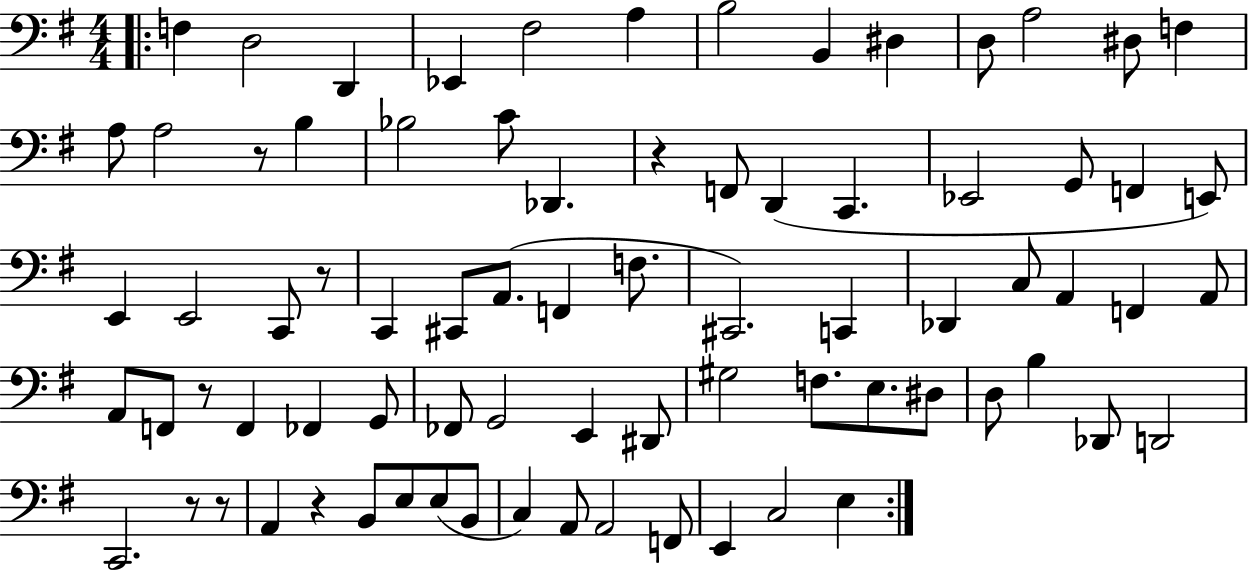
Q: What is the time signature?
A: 4/4